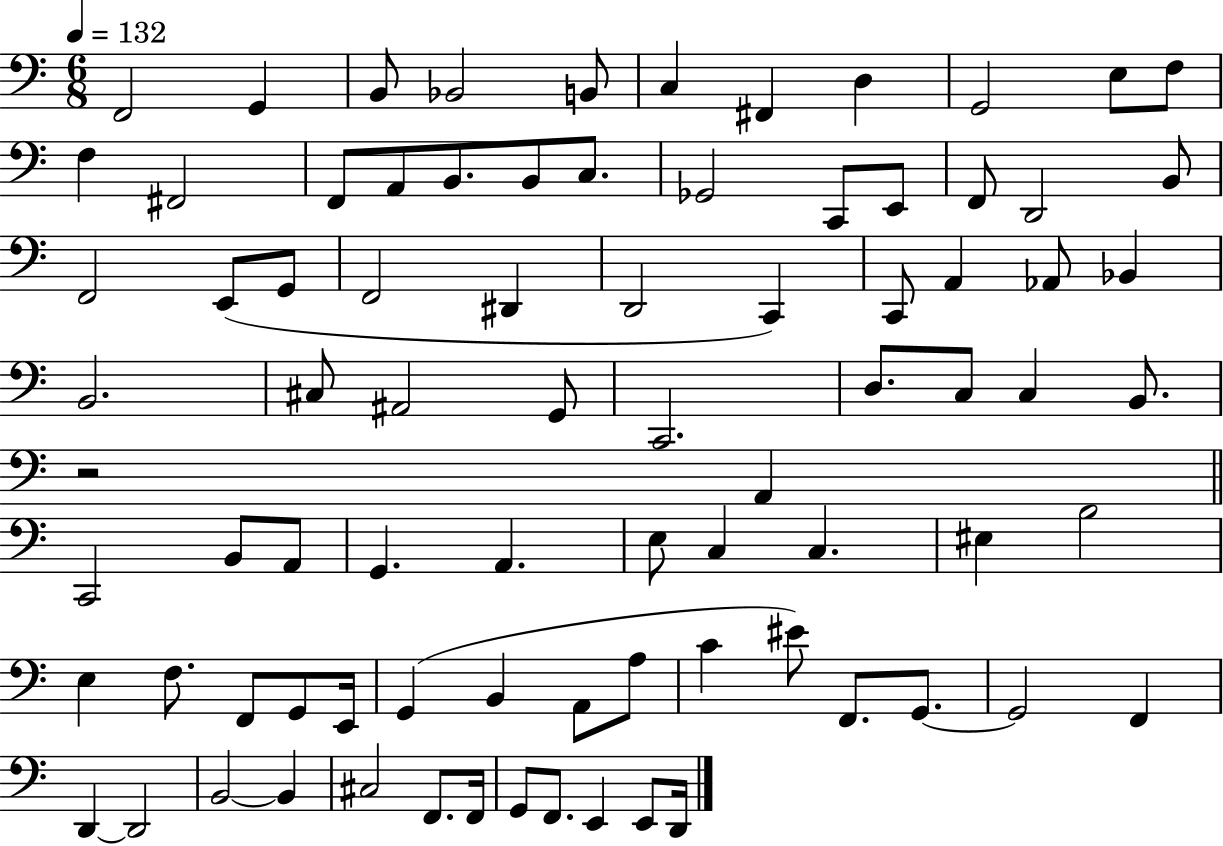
{
  \clef bass
  \numericTimeSignature
  \time 6/8
  \key c \major
  \tempo 4 = 132
  f,2 g,4 | b,8 bes,2 b,8 | c4 fis,4 d4 | g,2 e8 f8 | \break f4 fis,2 | f,8 a,8 b,8. b,8 c8. | ges,2 c,8 e,8 | f,8 d,2 b,8 | \break f,2 e,8( g,8 | f,2 dis,4 | d,2 c,4) | c,8 a,4 aes,8 bes,4 | \break b,2. | cis8 ais,2 g,8 | c,2. | d8. c8 c4 b,8. | \break r2 a,4 | \bar "||" \break \key c \major c,2 b,8 a,8 | g,4. a,4. | e8 c4 c4. | eis4 b2 | \break e4 f8. f,8 g,8 e,16 | g,4( b,4 a,8 a8 | c'4 eis'8) f,8. g,8.~ | g,2 f,4 | \break d,4~ d,2 | b,2~ b,4 | cis2 f,8. f,16 | g,8 f,8. e,4 e,8 d,16 | \break \bar "|."
}